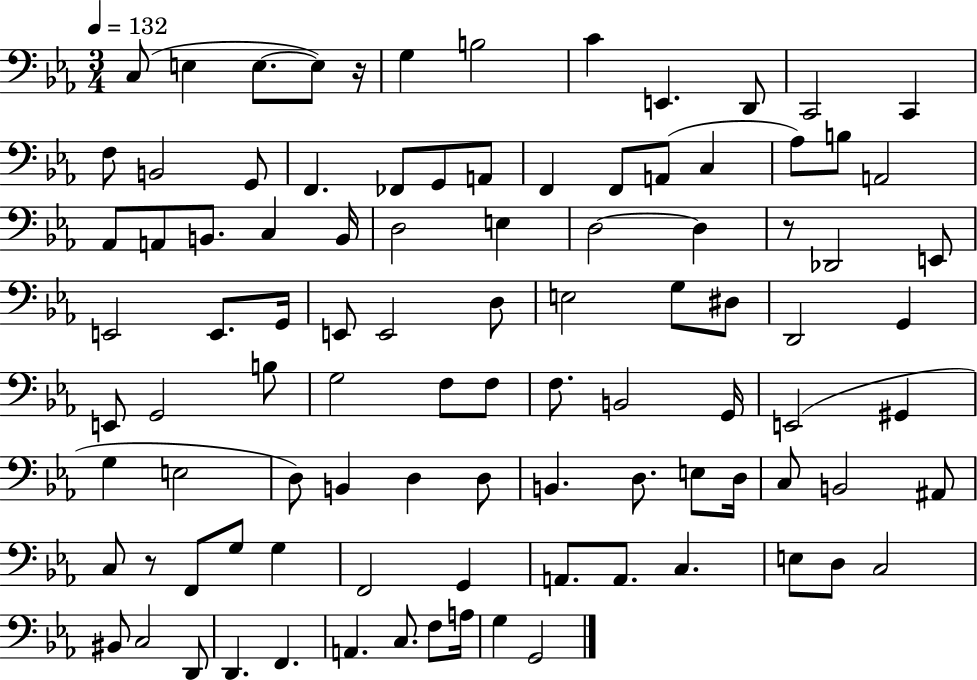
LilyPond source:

{
  \clef bass
  \numericTimeSignature
  \time 3/4
  \key ees \major
  \tempo 4 = 132
  c8( e4 e8.~ e8) r16 | g4 b2 | c'4 e,4. d,8 | c,2 c,4 | \break f8 b,2 g,8 | f,4. fes,8 g,8 a,8 | f,4 f,8 a,8( c4 | aes8) b8 a,2 | \break aes,8 a,8 b,8. c4 b,16 | d2 e4 | d2~ d4 | r8 des,2 e,8 | \break e,2 e,8. g,16 | e,8 e,2 d8 | e2 g8 dis8 | d,2 g,4 | \break e,8 g,2 b8 | g2 f8 f8 | f8. b,2 g,16 | e,2( gis,4 | \break g4 e2 | d8) b,4 d4 d8 | b,4. d8. e8 d16 | c8 b,2 ais,8 | \break c8 r8 f,8 g8 g4 | f,2 g,4 | a,8. a,8. c4. | e8 d8 c2 | \break bis,8 c2 d,8 | d,4. f,4. | a,4. c8. f8 a16 | g4 g,2 | \break \bar "|."
}